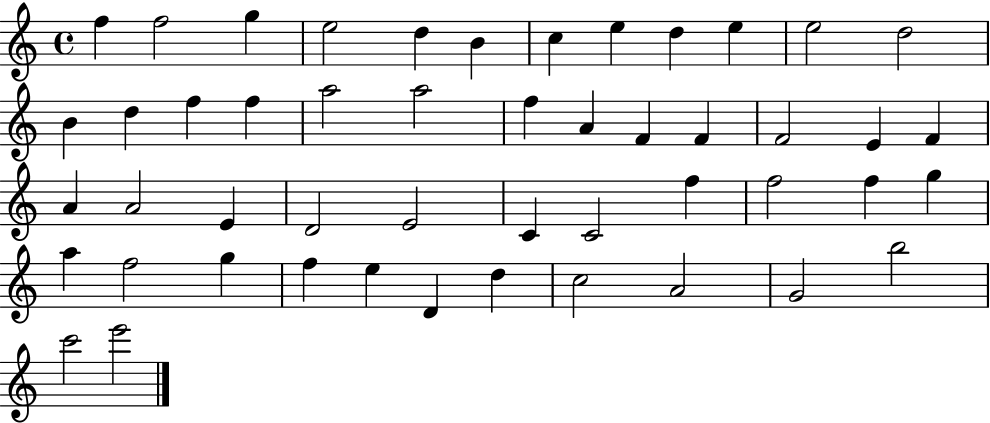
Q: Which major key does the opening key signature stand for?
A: C major